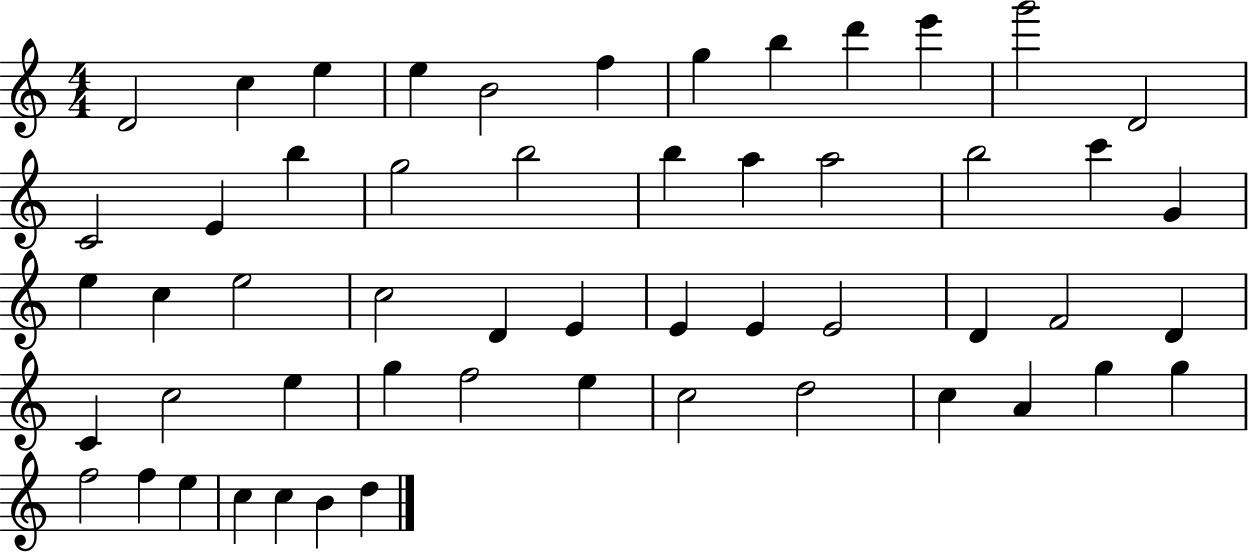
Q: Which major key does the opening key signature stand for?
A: C major